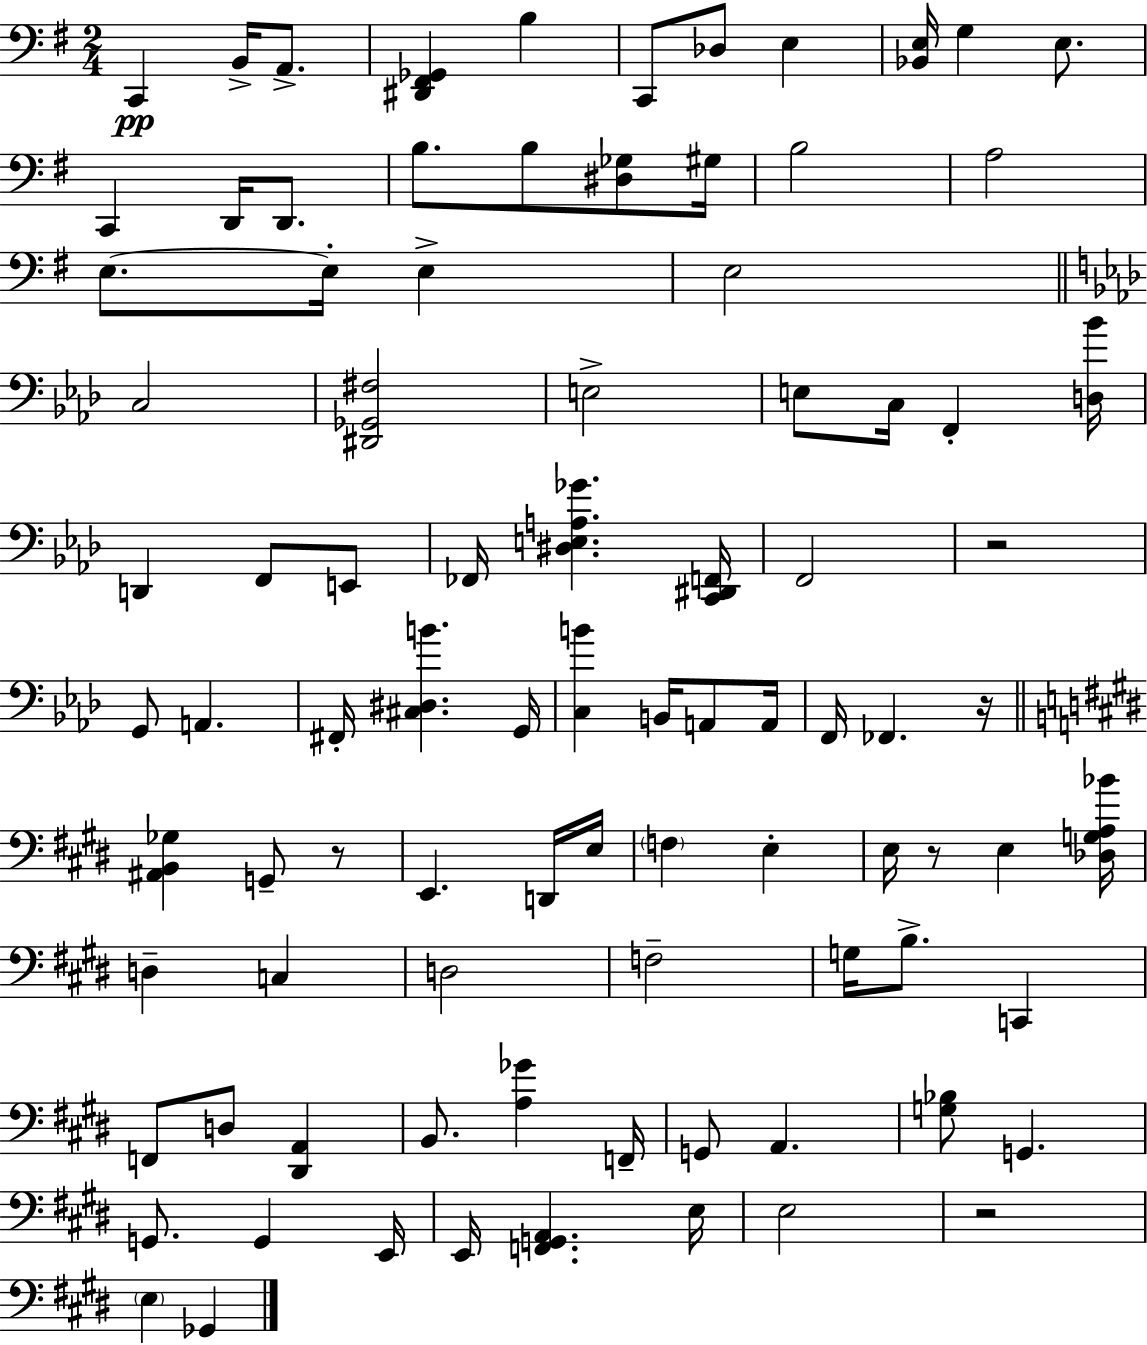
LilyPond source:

{
  \clef bass
  \numericTimeSignature
  \time 2/4
  \key e \minor
  c,4\pp b,16-> a,8.-> | <dis, fis, ges,>4 b4 | c,8 des8 e4 | <bes, e>16 g4 e8. | \break c,4 d,16 d,8. | b8. b8 <dis ges>8 gis16 | b2 | a2 | \break e8.~ e16-. e4-> | e2 | \bar "||" \break \key aes \major c2 | <dis, ges, fis>2 | e2-> | e8 c16 f,4-. <d bes'>16 | \break d,4 f,8 e,8 | fes,16 <dis e a ges'>4. <c, dis, f,>16 | f,2 | r2 | \break g,8 a,4. | fis,16-. <cis dis b'>4. g,16 | <c b'>4 b,16 a,8 a,16 | f,16 fes,4. r16 | \break \bar "||" \break \key e \major <ais, b, ges>4 g,8-- r8 | e,4. d,16 e16 | \parenthesize f4 e4-. | e16 r8 e4 <des g a bes'>16 | \break d4-- c4 | d2 | f2-- | g16 b8.-> c,4 | \break f,8 d8 <dis, a,>4 | b,8. <a ges'>4 f,16-- | g,8 a,4. | <g bes>8 g,4. | \break g,8. g,4 e,16 | e,16 <f, g, a,>4. e16 | e2 | r2 | \break \parenthesize e4 ges,4 | \bar "|."
}